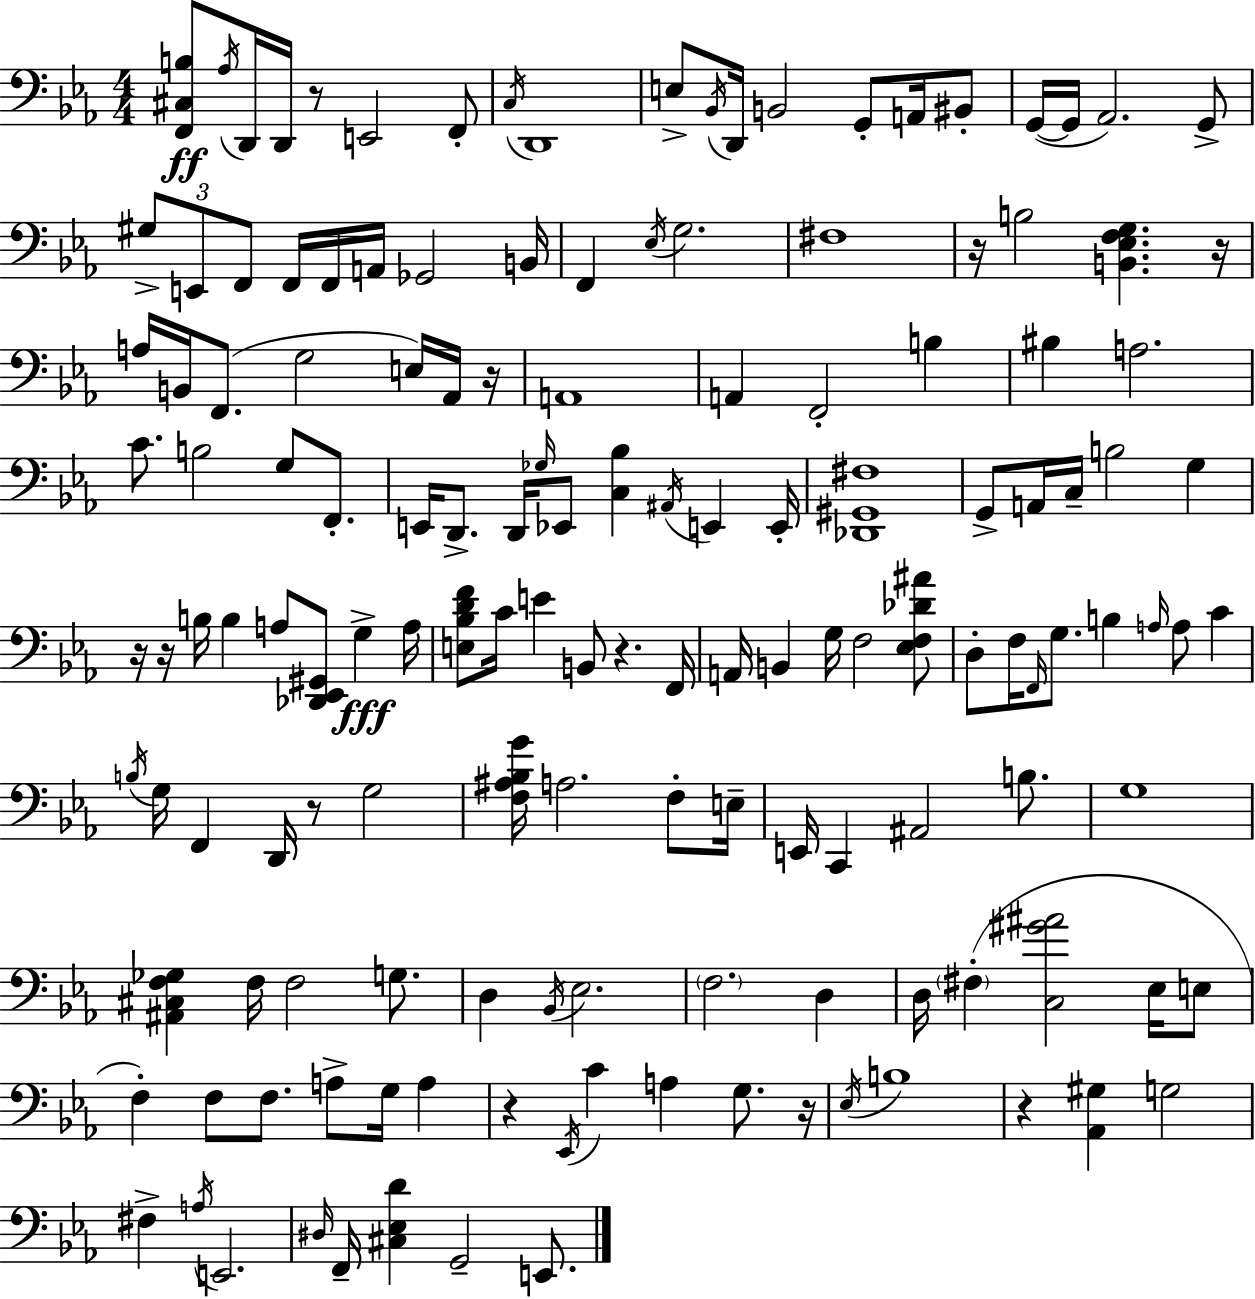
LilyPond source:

{
  \clef bass
  \numericTimeSignature
  \time 4/4
  \key ees \major
  <f, cis b>8\ff \acciaccatura { aes16 } d,16 d,16 r8 e,2 f,8-. | \acciaccatura { c16 } d,1 | e8-> \acciaccatura { bes,16 } d,16 b,2 g,8-. a,16 bis,8-. | g,16~( g,16 aes,2.) g,8-> | \break \tuplet 3/2 { gis8-> e,8 f,8 } f,16 f,16 a,16 ges,2 b,16 | f,4 \acciaccatura { ees16 } g2. | fis1 | r16 b2 <b, ees f g>4. r16 | \break a16 b,16 f,8.( g2 e16) aes,16 r16 | a,1 | a,4 f,2-. b4 | bis4 a2. | \break c'8. b2 g8 f,8.-. | e,16 d,8.-> d,16 \grace { ges16 } ees,8 <c bes>4 \acciaccatura { ais,16 } e,4 e,16-. | <des, gis, fis>1 | g,8-> a,16 c16-- b2 g4 | \break r16 r16 b16 b4 a8 <des, ees, gis,>8 g4->\fff a16 | <e bes d' f'>8 c'16 e'4 b,8 r4. f,16 | a,16 b,4 g16 f2 <ees f des' ais'>8 | d8-. f16 \grace { f,16 } g8. b4 \grace { a16 } a8 c'4 | \break \acciaccatura { b16 } g16 f,4 d,16 r8 g2 | <f ais bes g'>16 a2. f8-. e16-- | e,16 c,4 ais,2 b8. | g1 | \break <ais, cis f ges>4 f16 f2 g8. | d4 \acciaccatura { bes,16 } ees2. | \parenthesize f2. d4 | d16 \parenthesize fis4-.( <c gis' ais'>2 ees16 e8 | \break f4-.) f8 f8. a8-> g16 a4 | r4 \acciaccatura { ees,16 } c'4 a4 g8. r16 | \acciaccatura { ees16 } b1 | r4 <aes, gis>4 g2 | \break fis4-> \acciaccatura { a16 } e,2. | \grace { dis16 } f,16-- <cis ees d'>4 g,2-- e,8. | \bar "|."
}